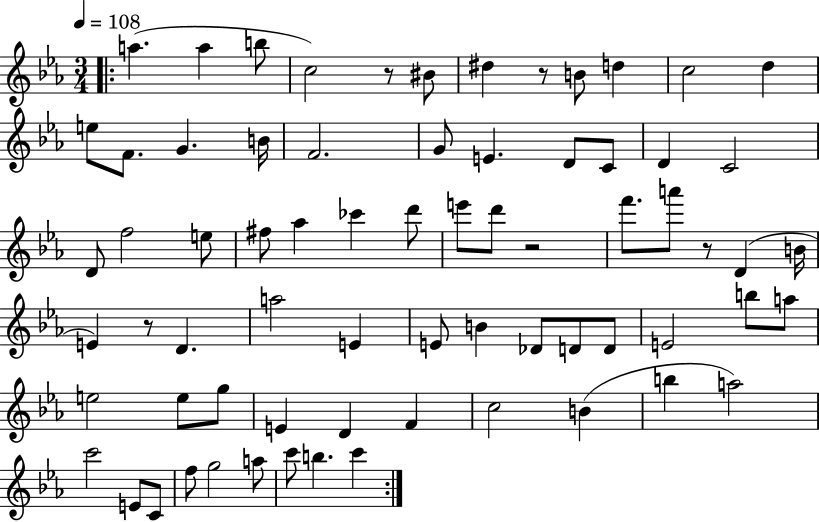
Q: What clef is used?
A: treble